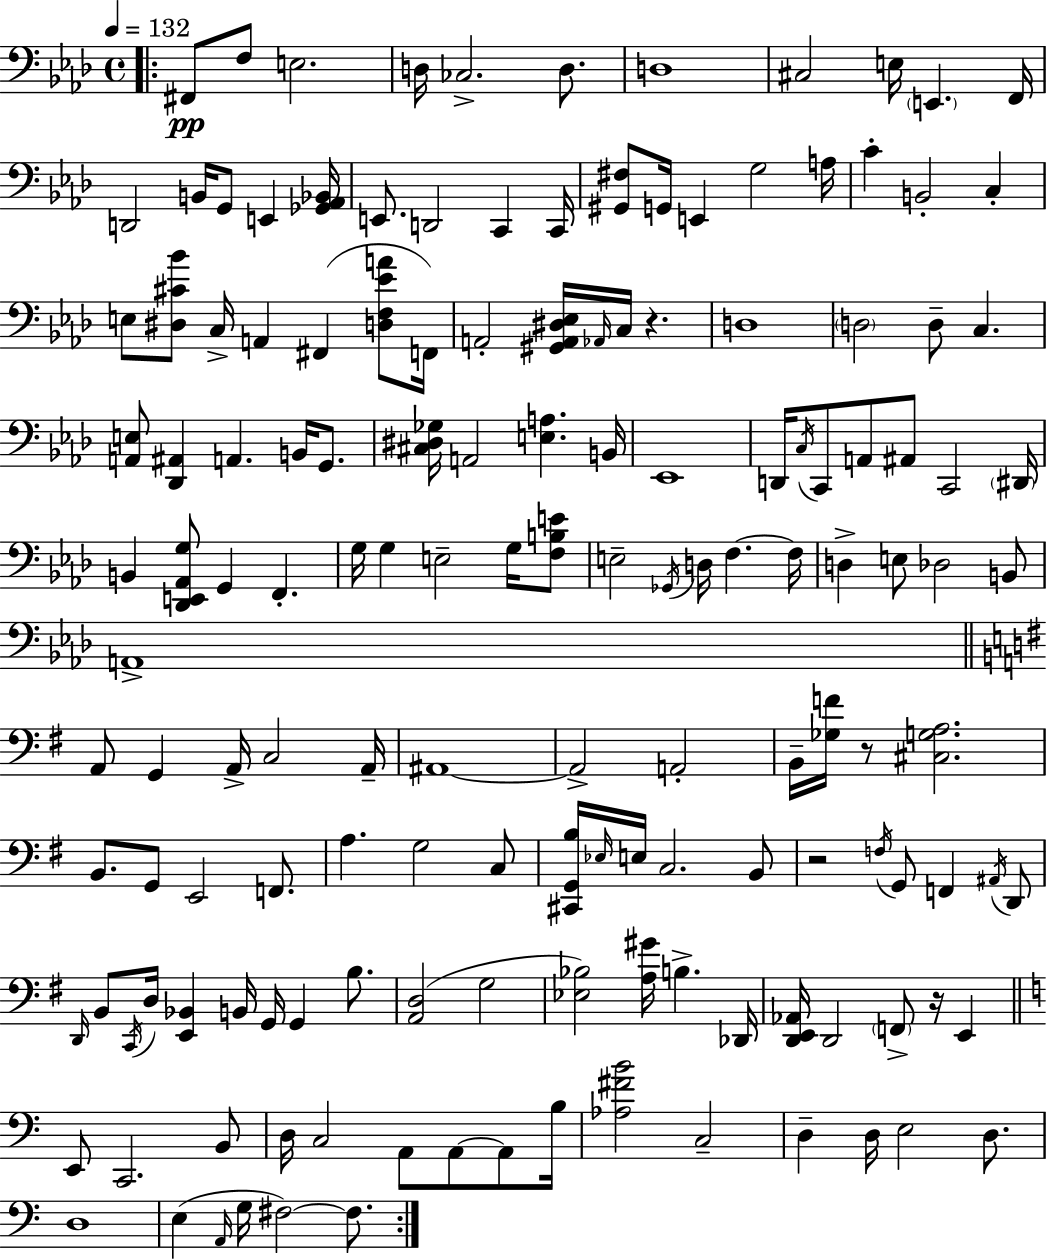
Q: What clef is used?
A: bass